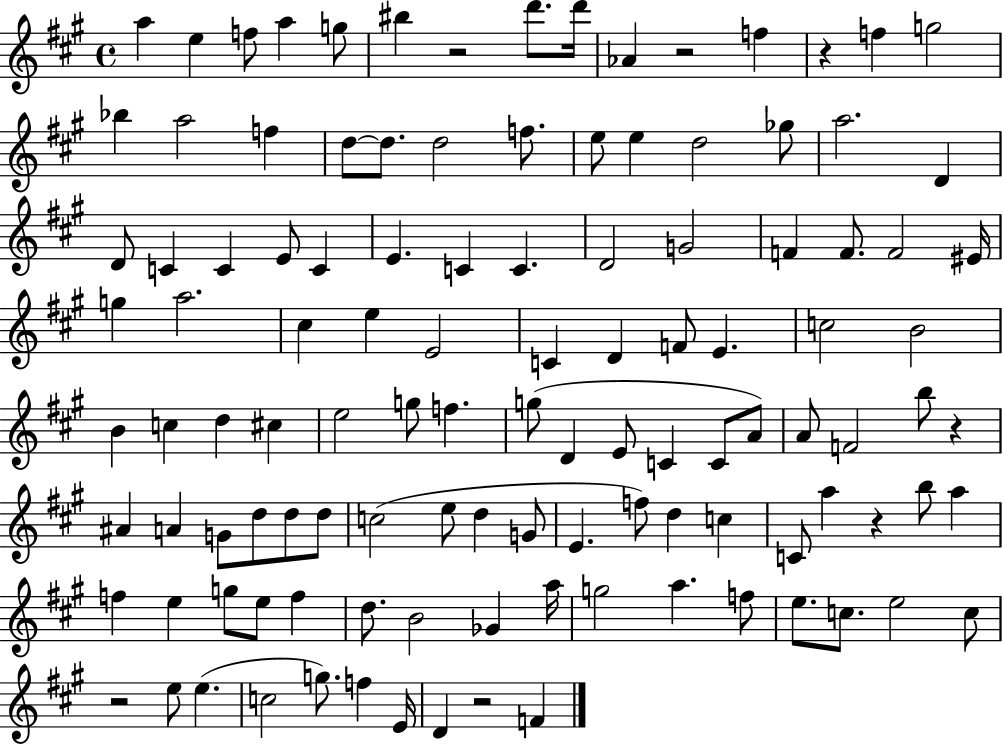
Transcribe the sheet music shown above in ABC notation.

X:1
T:
M:C
L:1/8
K:A
a2 e2 =f a2 =g | ^b2 z4 d'3/2 d'/2 | _A2 z4 =f2 | z2 =f2 =g4 |
_b2 a4 =f2 | d- d3/2 d4 =f3/2 | e e2 d4 _g | a6 D2 |
D =C2 =C2 E =C2 | E3 =C2 =C3 | D4 =G4 | =F2 =F3/2 =F4 ^E/2 |
=g2 a6 | c2 e2 E4 | =C2 D2 =F E3 | =c4 B4 |
B2 =c2 d2 ^c2 | e4 =g =f3 | (=g D2 E =C2 =C A) | A =F4 b z2 |
^A2 =A2 =G d d d | (=c4 e d2 =G | E3 =f) d2 =c2 | =C a2 z2 b a2 |
=f2 e2 =g e =f2 | d3/2 B4 _G2 a/2 | =g4 a3 =f | e3/2 =c3/2 e4 =c |
z4 e (e3 | =c4 =g3/2) =f2 E/2 | D2 z4 =F2 |]